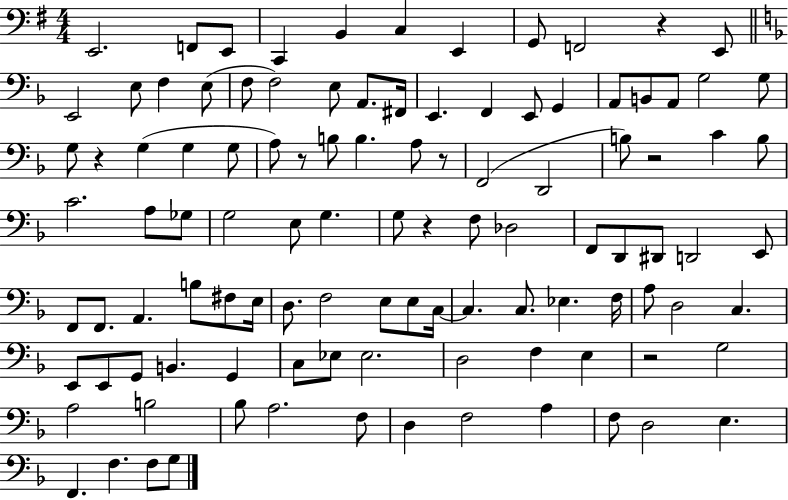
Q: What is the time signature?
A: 4/4